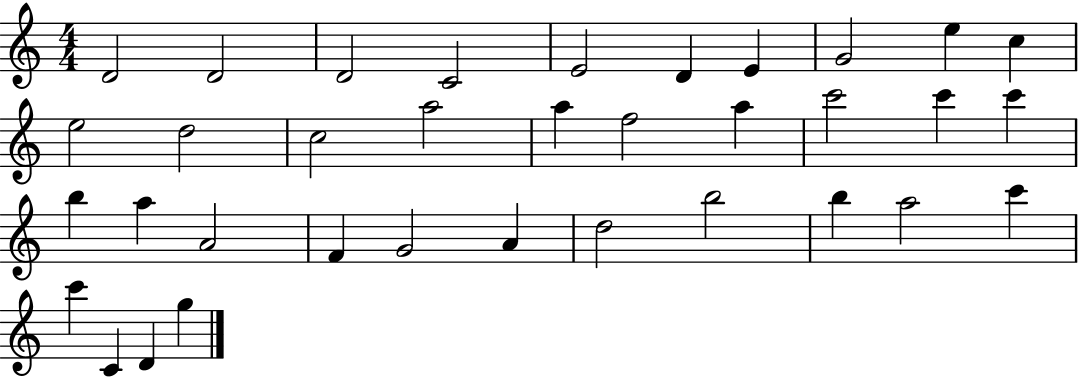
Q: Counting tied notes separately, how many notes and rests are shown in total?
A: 35